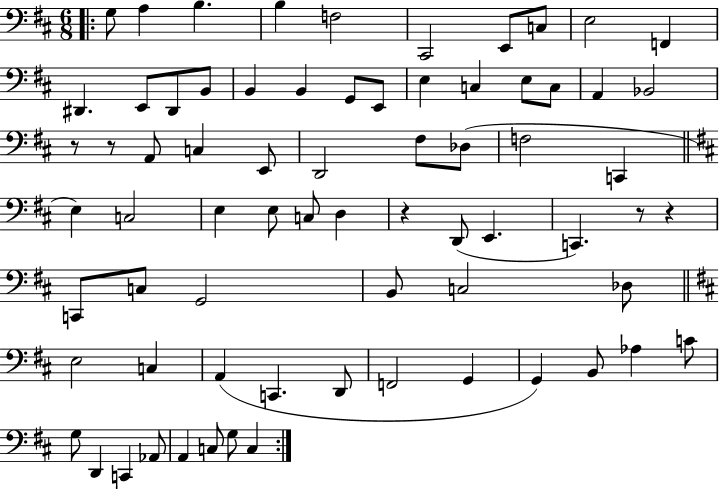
{
  \clef bass
  \numericTimeSignature
  \time 6/8
  \key d \major
  \repeat volta 2 { \bar ".|:" g8 a4 b4. | b4 f2 | cis,2 e,8 c8 | e2 f,4 | \break dis,4. e,8 dis,8 b,8 | b,4 b,4 g,8 e,8 | e4 c4 e8 c8 | a,4 bes,2 | \break r8 r8 a,8 c4 e,8 | d,2 fis8 des8( | f2 c,4 | \bar "||" \break \key d \major e4) c2 | e4 e8 c8 d4 | r4 d,8( e,4. | c,4.) r8 r4 | \break c,8 c8 g,2 | b,8 c2 des8 | \bar "||" \break \key b \minor e2 c4 | a,4( c,4. d,8 | f,2 g,4 | g,4) b,8 aes4 c'8 | \break g8 d,4 c,4 aes,8 | a,4 c8 g8 c4 | }
}